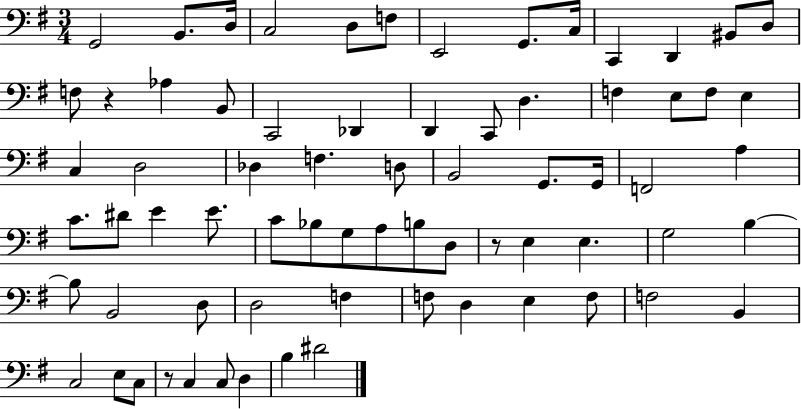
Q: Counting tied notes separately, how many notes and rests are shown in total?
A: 71